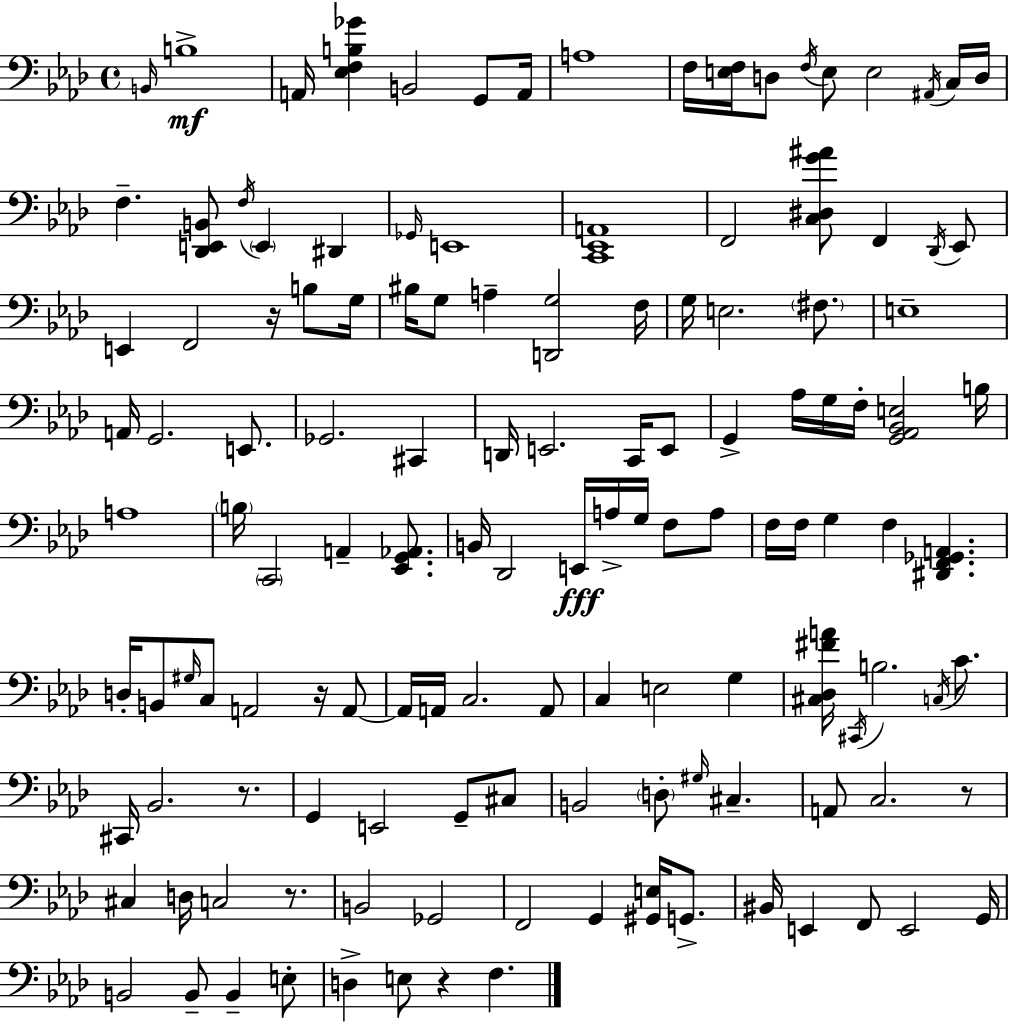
X:1
T:
M:C
L:1/8
K:Fm clef=bass
{=B,,/2} !mf!!accent!=B,8 | =A,,/2 [E,F,=B,_G]2 =B,,4 =G,, =A,,/2 | =A,8 | F,/2 [=E,F,]/2 =D, {/F,/2} =E, =E,4 {/^A,,/2} C,/2 =D,/2 |
!tenuto!F,3 [D,,=E,,=B,,] {/F,/2} =E,,2 ^D,,2 | {_G,,/2} =E,,8 | [C,,E,,=A,,]8 | F,,4 [C,^D,G^A] F,,2 {/_D,,/2} E,, |
=E,,2 F,,4 z/2 =B, G,/2 | ^B,/2 G, !tenuto!=A,2 [=D,,G,]4 F,/2 | G,/2 =E,6 ^F,3/2 | !tenuto!=E,8 |
=A,,/2 G,,6 =E,,3/2 | _G,,6 ^C,,2 | =D,,/2 =E,,6 C,,/2 =E,, | !accent!G,,2 A,/2 G,/2 .F,/2 [G,,A,,B,,=E,]4 =B,/2 |
=A,8 | =B,/2 C,,4 !tenuto!=A,,2 [E,,G,,_A,,]3/2 | =B,,/2 D,,4 !fff!=E,,/2 !accent!=A,/2 G,/2 F, =A, | F,/2 F,/2 G,2 F,2 [^D,,F,,_G,,=A,,]3 |
.=D,/2 =B,, {^G,/2} C, =A,,4 z/2 =A,,- | =A,,/2 =A,,/2 C,6 =A,, | C,2 =E,4 G,2 | [^C,D,^F=A]/2 {/^C,,/2} =B,6 {/=C,/2} =C3/2 |
^C,,/2 B,,6 z3/2 | G,,2 =E,,4 !tenuto!G,, ^C, | =B,,4 .=D, {^G,/2} !tenuto!^C,3 | =A,, C,6 z |
^C,2 =D,/2 =C,4 z3/2 | =B,,4 _G,,4 | F,,4 G,,2 [^G,,=E,]/2 !accent!=G,,3/2 | ^B,,/2 =E,,2 F,, =E,,4 G,,/2 |
=B,,4 !tenuto!=B,, !tenuto!=B,,2 .=E, | !accent!=D,2 =E, z2 F,3 |]